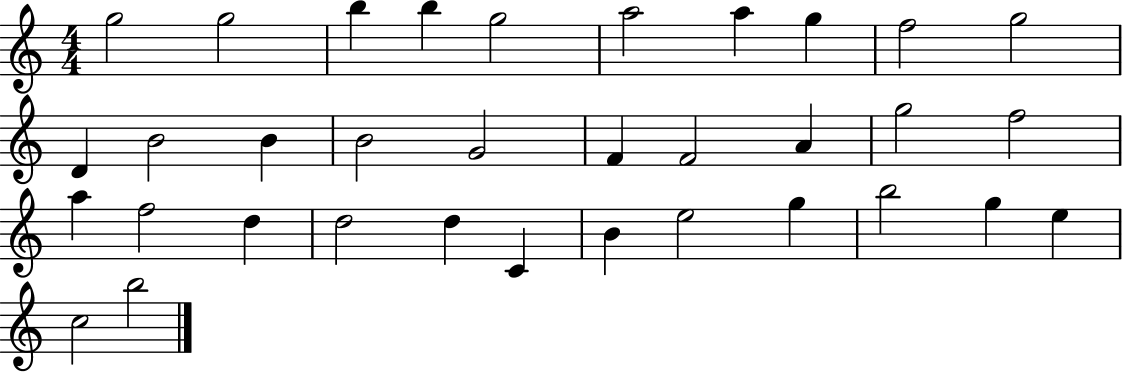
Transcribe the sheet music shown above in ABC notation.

X:1
T:
M:4/4
L:1/8
K:C
g4 g4 | b2 b2 g4 | a4 a2 g2 | f4 g4 |
D2 B4 B2 | B4 G4 | F2 F4 A2 | g4 f4 |
a2 f4 d2 | d4 d2 C2 | B2 e4 g2 | b4 g2 e2 |
c4 b4 |]